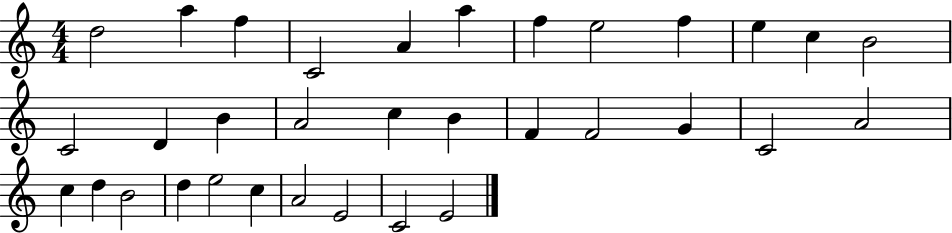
D5/h A5/q F5/q C4/h A4/q A5/q F5/q E5/h F5/q E5/q C5/q B4/h C4/h D4/q B4/q A4/h C5/q B4/q F4/q F4/h G4/q C4/h A4/h C5/q D5/q B4/h D5/q E5/h C5/q A4/h E4/h C4/h E4/h